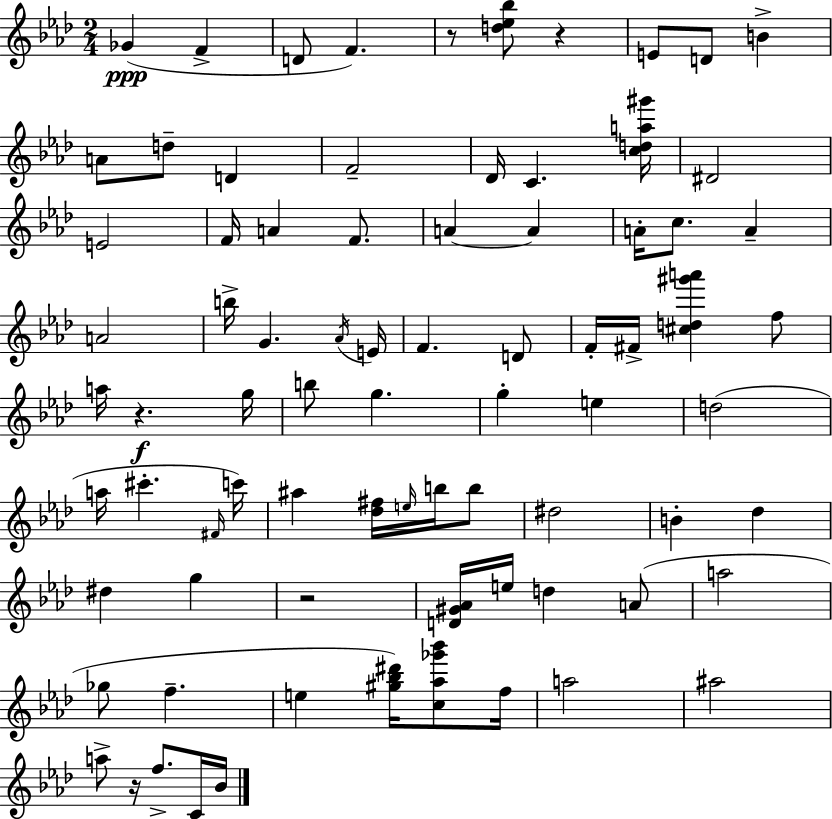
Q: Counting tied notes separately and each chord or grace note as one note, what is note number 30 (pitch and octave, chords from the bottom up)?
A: E4